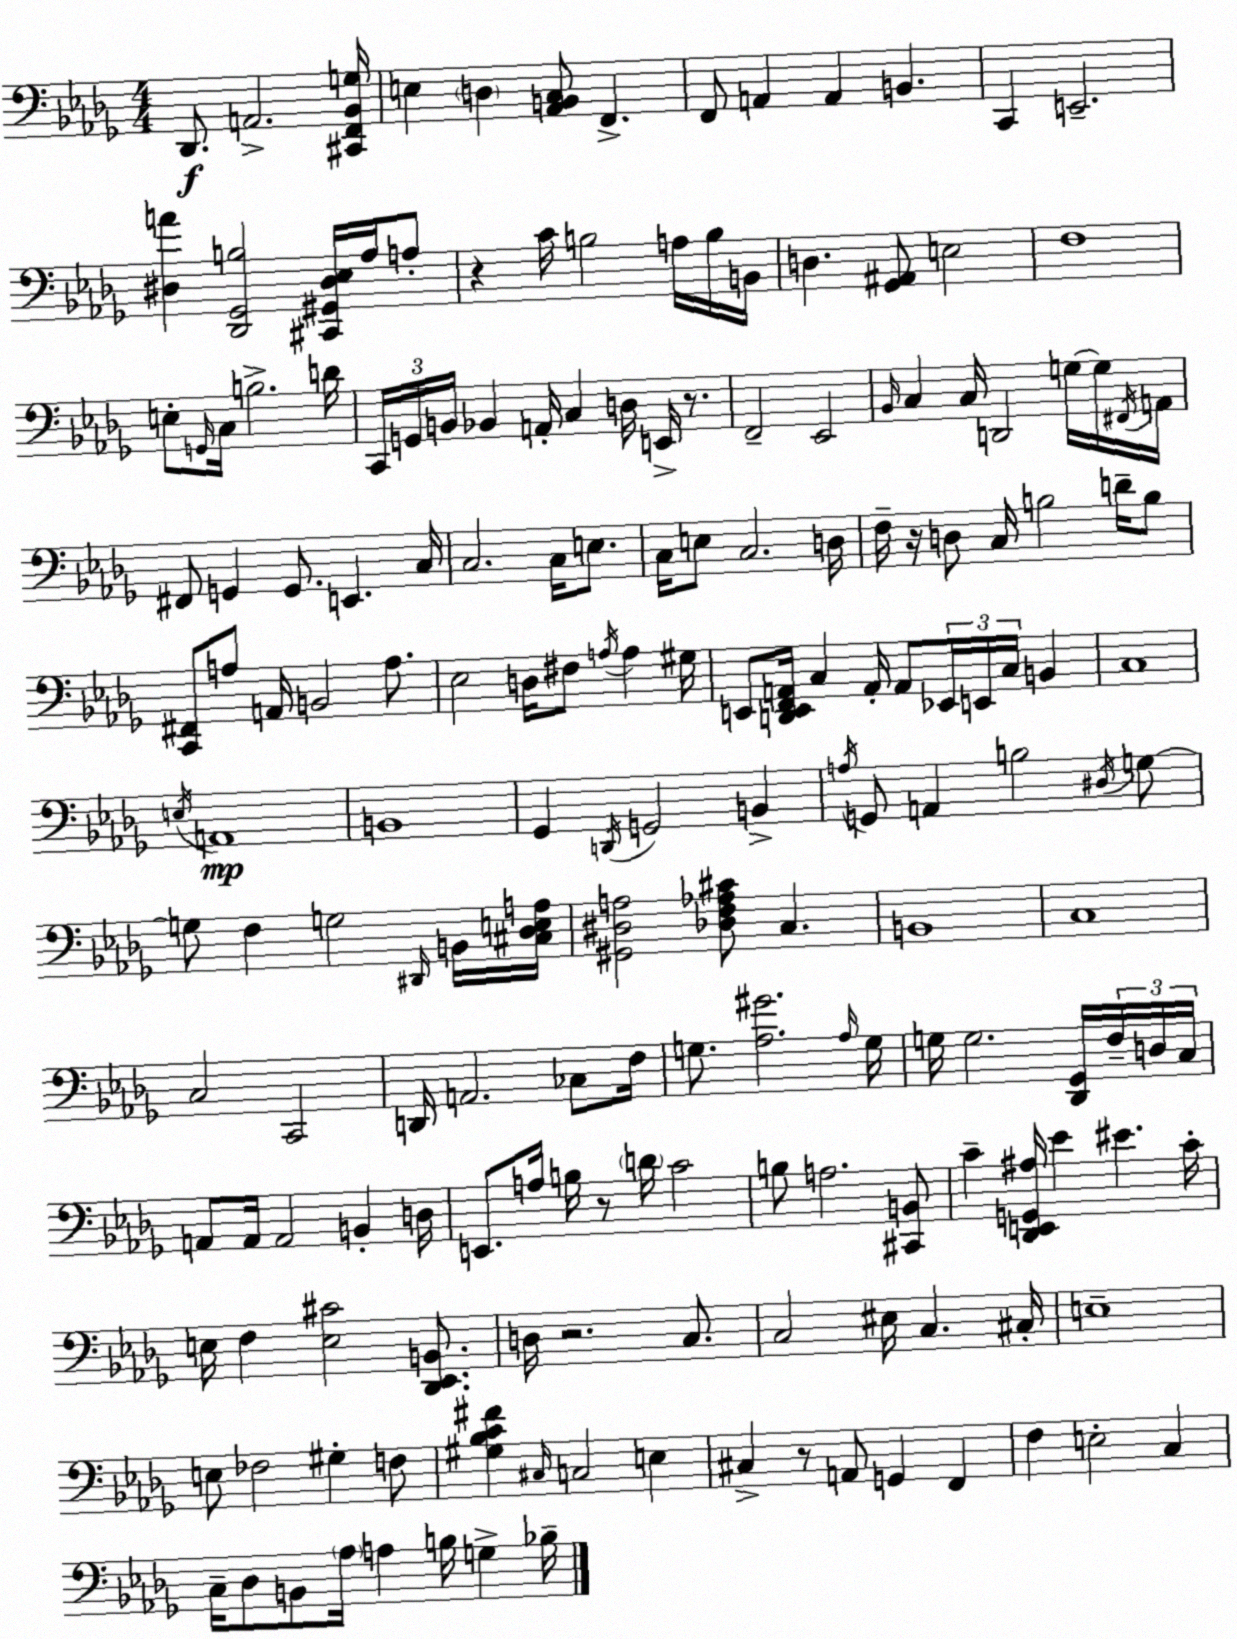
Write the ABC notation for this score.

X:1
T:
M:4/4
L:1/8
K:Bbm clef=bass
!f!D,,3/2 !accent!=A,,6 [^C,,F,,B,,=G,]/2 | =E,2 =D,2 [A,,=B,,C,] !accent!F,,3 | F,, =A,,2 =A,,2 =B,,3 | C,,2 !tenuto!=E,,6 |
[^D,=A]2 [_D,,G,,=B,]4 [^C,,^G,,^D,E,]/2 _A,/2 .=A, | z2 C/2 =B,4 =A,/2 =B,/2 =B,,/2 | =D,3 [G,,^A,,] =E,4 | F,8 |
.=E, {=G,,/2} C,/2 !accent!=B,6 =D/2 | (3C,,/2 =G,,/2 =B,,/2 _B,,2 .=A,,/2 C,2 =D,/2 !accent!=E,,/2 z3/2 | !tenuto!F,,4 E,,4 | {B,,/2} C,2 C,/2 =D,,4 =G,/2- =G,/2 {/^F,,/2} =A,,/2 |
^F,, =G,,2 =G,,3/2 =E,,3 C,/2 | C,6 C,/2 =E,3/2 | C,/2 =E, C,6 =D,/2 | !tenuto!F,/2 z/2 =D, C,/2 =B,4 !tenuto!=D/2 =B, |
[C,,^F,,] =A, =A,,/2 =B,,4 =A,3/2 | E,4 =D,/2 ^F, {/=A,/2} =A,2 ^G,/2 | =E,, [=D,,=E,,F,,=A,,]/2 C,2 .=A,,/2 =A,, (3_E,,/2 =E,,/2 C,/2 =B,,2 | C,8 |
{/=E,/2} !mp!=A,,8 | =B,,8 | G,,2 {/=D,,/2} =G,,4 !accent!=B,,2 | {/=A,/2} =G,, =A,,2 =B,4 {/^D,/2} =G,- |
=G, F,2 =G,4 {^D,,/2} =B,,/2 [^C,_D,=E,=A,]/2 | [^G,,^D,=A,]4 [_D,F,_A,^C] =C,3 | =B,,8 | C,8 |
C,4 C,,4 | =D,,/2 =A,,6 _C, F,/2 | =G,3/2 [A,^G]6 {A,/2} =G,/2 | =G,/2 =G,6 [D,,_G,,]/2 (3!tenuto!F,/2 =D,/2 C,/2 |
=A,, =A,,/2 =A,,4 .=B,,2 =D,/2 | =E,,3/2 =A,/2 =B,/2 z =D/2 C4 | =B, =A,6 [^C,,=B,,] | !tenuto!C2 [D,,=E,,=G,,^A,]/2 _E2 ^E3 .C/2 |
=E,/2 F,2 [=E,^C]4 [D,,_E,,=B,,]3/2 | =D,/2 z6 C,3/2 | C,4 ^E,/2 C,3 .^C,/2 | !tenuto!=E,8 |
=E, _F,4 .^G,2 =F, | [^G,B,C^F]2 {^C,/2} =C,4 =E,2 | !accent!^C,2 z =A,, =G,,2 F,,2 | F,2 .=E,4 C,2 |
!tenuto!C,/2 D, =B,, A,/2 =A,2 =B,/2 !accent!=G,2 !tenuto!_B,/2 |]